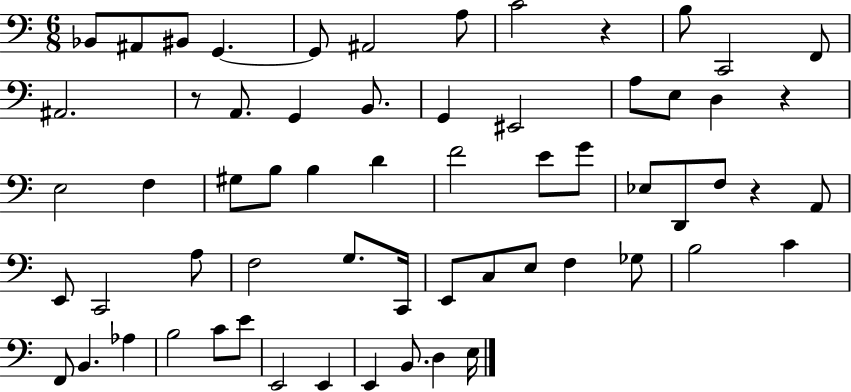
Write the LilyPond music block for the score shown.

{
  \clef bass
  \numericTimeSignature
  \time 6/8
  \key c \major
  bes,8 ais,8 bis,8 g,4.~ | g,8 ais,2 a8 | c'2 r4 | b8 c,2 f,8 | \break ais,2. | r8 a,8. g,4 b,8. | g,4 eis,2 | a8 e8 d4 r4 | \break e2 f4 | gis8 b8 b4 d'4 | f'2 e'8 g'8 | ees8 d,8 f8 r4 a,8 | \break e,8 c,2 a8 | f2 g8. c,16 | e,8 c8 e8 f4 ges8 | b2 c'4 | \break f,8 b,4. aes4 | b2 c'8 e'8 | e,2 e,4 | e,4 b,8. d4 e16 | \break \bar "|."
}